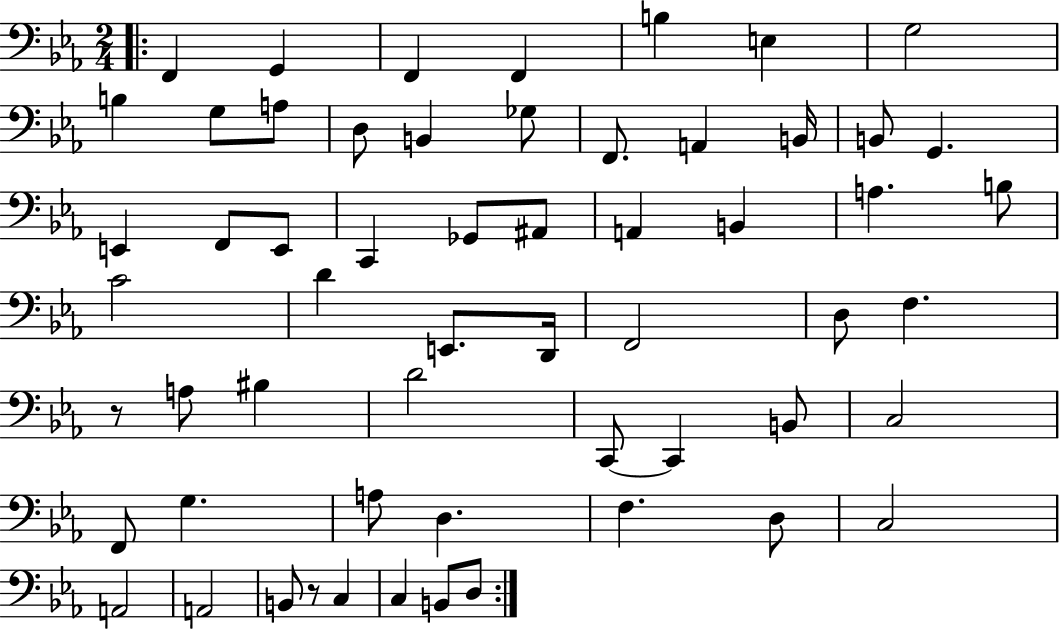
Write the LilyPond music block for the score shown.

{
  \clef bass
  \numericTimeSignature
  \time 2/4
  \key ees \major
  \repeat volta 2 { \bar ".|:" f,4 g,4 | f,4 f,4 | b4 e4 | g2 | \break b4 g8 a8 | d8 b,4 ges8 | f,8. a,4 b,16 | b,8 g,4. | \break e,4 f,8 e,8 | c,4 ges,8 ais,8 | a,4 b,4 | a4. b8 | \break c'2 | d'4 e,8. d,16 | f,2 | d8 f4. | \break r8 a8 bis4 | d'2 | c,8~ c,4 b,8 | c2 | \break f,8 g4. | a8 d4. | f4. d8 | c2 | \break a,2 | a,2 | b,8 r8 c4 | c4 b,8 d8 | \break }
}